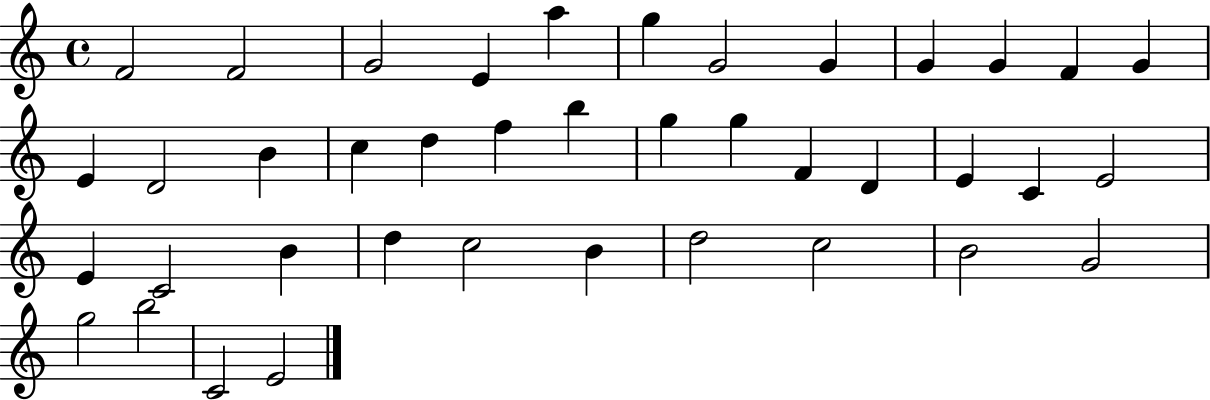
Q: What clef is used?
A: treble